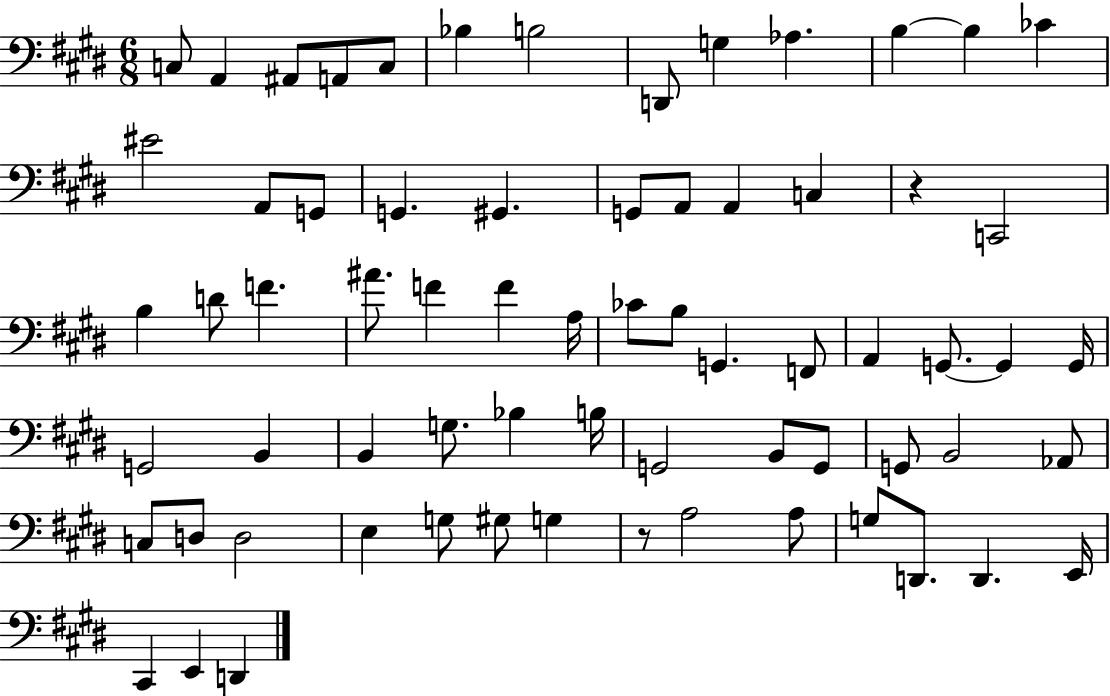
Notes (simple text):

C3/e A2/q A#2/e A2/e C3/e Bb3/q B3/h D2/e G3/q Ab3/q. B3/q B3/q Cb4/q E#4/h A2/e G2/e G2/q. G#2/q. G2/e A2/e A2/q C3/q R/q C2/h B3/q D4/e F4/q. A#4/e. F4/q F4/q A3/s Cb4/e B3/e G2/q. F2/e A2/q G2/e. G2/q G2/s G2/h B2/q B2/q G3/e. Bb3/q B3/s G2/h B2/e G2/e G2/e B2/h Ab2/e C3/e D3/e D3/h E3/q G3/e G#3/e G3/q R/e A3/h A3/e G3/e D2/e. D2/q. E2/s C#2/q E2/q D2/q